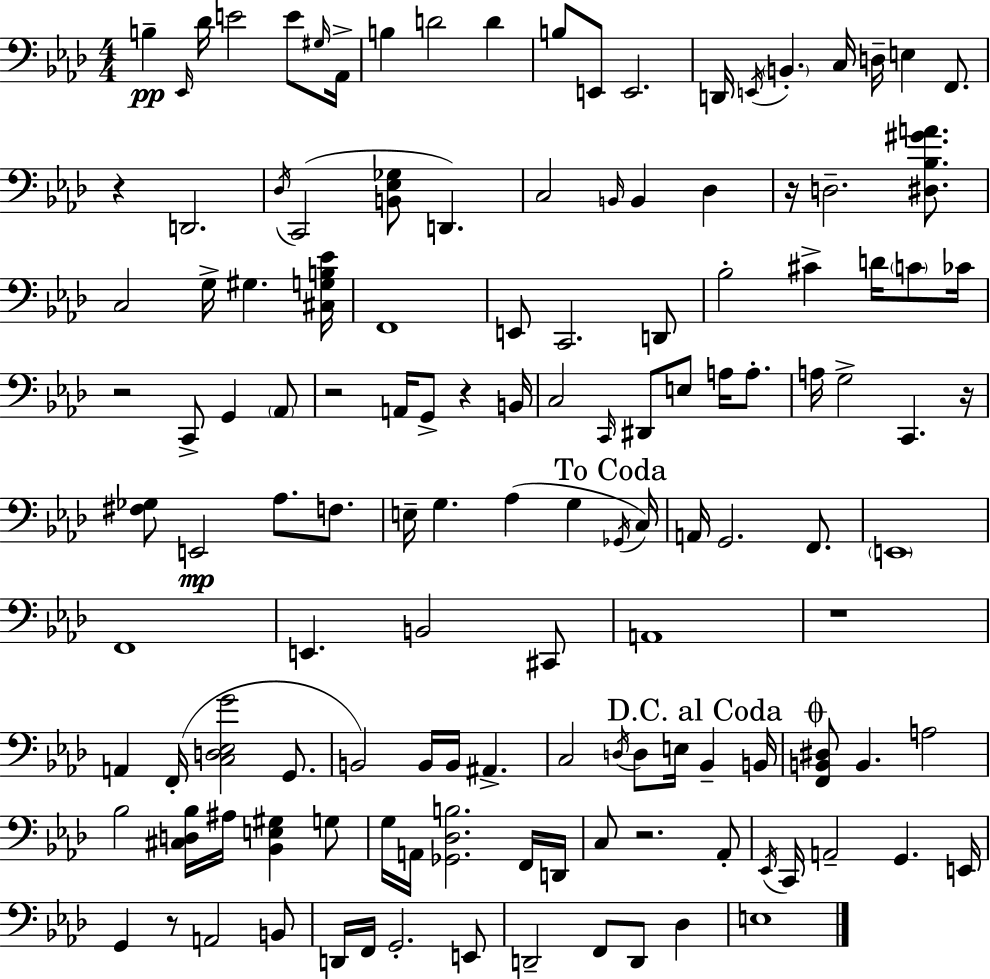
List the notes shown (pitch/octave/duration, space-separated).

B3/q {Eb2/s} Db4/s E4/h E4/e {G#3/s} Ab2/s B3/q D4/h D4/q B3/e E2/e E2/h. D2/s {E2/s} B2/q. C3/s D3/s E3/q F2/e. R/q D2/h. {Db3/s} C2/h [B2,Eb3,Gb3]/e D2/q. C3/h {B2/s} B2/q Db3/q R/s D3/h. [D#3,Bb3,G#4,A4]/e. C3/h G3/s G#3/q. [C#3,G3,B3,Eb4]/s F2/w E2/e C2/h. D2/e Bb3/h C#4/q D4/s C4/e Cb4/s R/h C2/e G2/q Ab2/e R/h A2/s G2/e R/q B2/s C3/h {C2/s} D#2/e E3/e A3/s A3/e. A3/s G3/h C2/q. R/s [F#3,Gb3]/e E2/h Ab3/e. F3/e. E3/s G3/q. Ab3/q G3/q {Gb2/s} C3/s A2/s G2/h. F2/e. E2/w F2/w E2/q. B2/h C#2/e A2/w R/w A2/q F2/s [C3,D3,Eb3,G4]/h G2/e. B2/h B2/s B2/s A#2/q. C3/h {D3/s} D3/e E3/s Bb2/q B2/s [F2,B2,D#3]/e B2/q. A3/h Bb3/h [C#3,D3,Bb3]/s A#3/s [Bb2,E3,G#3]/q G3/e G3/s A2/s [Gb2,Db3,B3]/h. F2/s D2/s C3/e R/h. Ab2/e {Eb2/s} C2/s A2/h G2/q. E2/s G2/q R/e A2/h B2/e D2/s F2/s G2/h. E2/e D2/h F2/e D2/e Db3/q E3/w